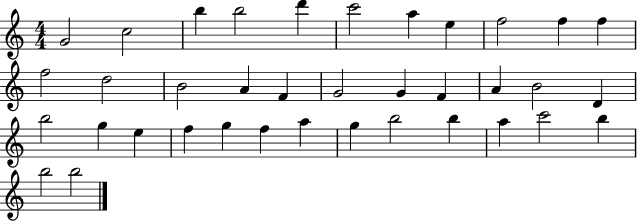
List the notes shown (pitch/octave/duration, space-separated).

G4/h C5/h B5/q B5/h D6/q C6/h A5/q E5/q F5/h F5/q F5/q F5/h D5/h B4/h A4/q F4/q G4/h G4/q F4/q A4/q B4/h D4/q B5/h G5/q E5/q F5/q G5/q F5/q A5/q G5/q B5/h B5/q A5/q C6/h B5/q B5/h B5/h